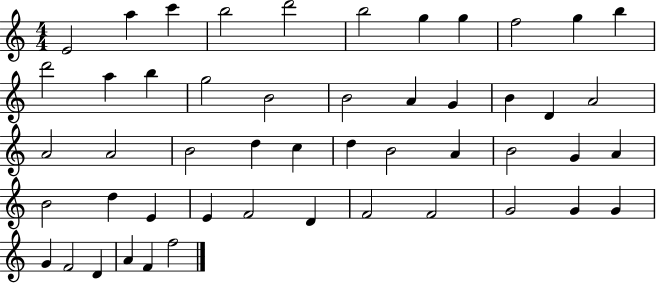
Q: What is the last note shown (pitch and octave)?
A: F5